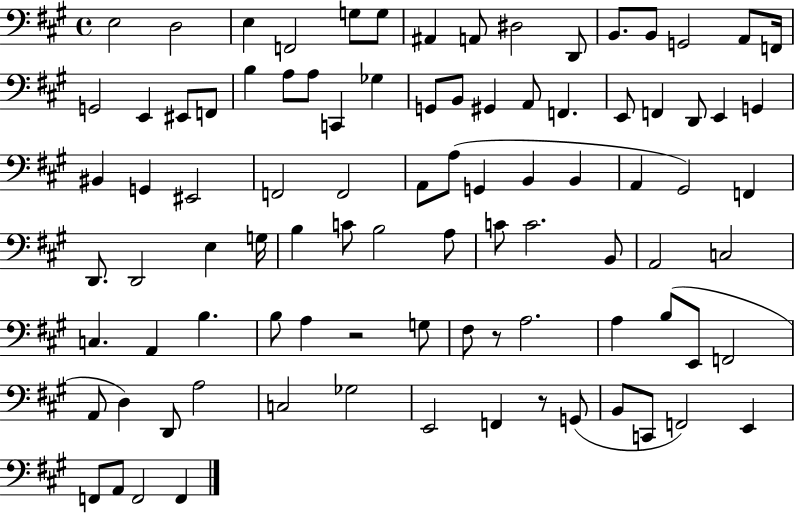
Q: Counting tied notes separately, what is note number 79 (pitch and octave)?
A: E2